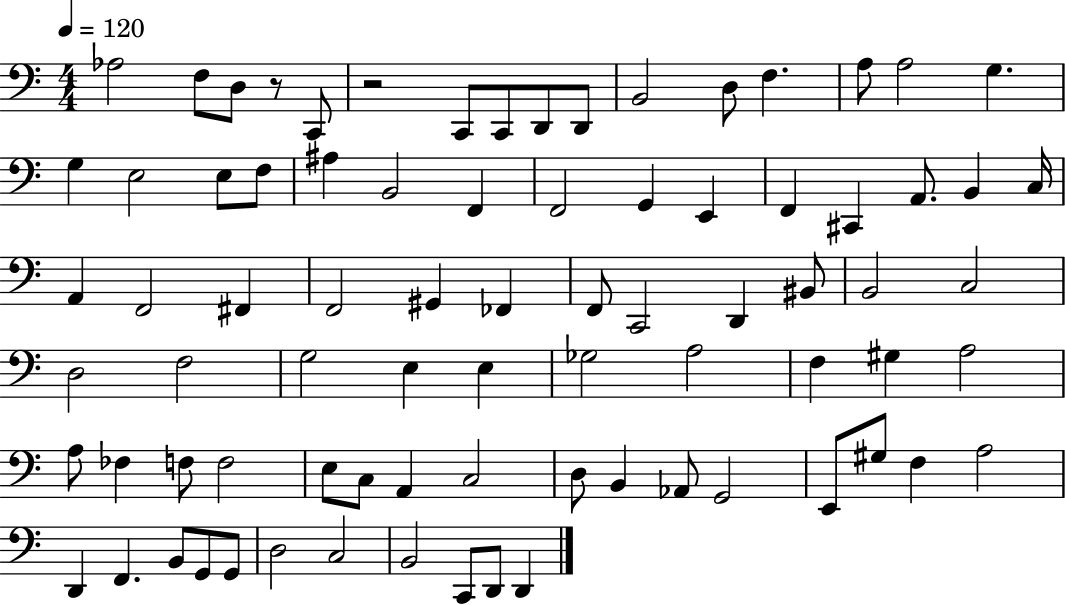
Ab3/h F3/e D3/e R/e C2/e R/h C2/e C2/e D2/e D2/e B2/h D3/e F3/q. A3/e A3/h G3/q. G3/q E3/h E3/e F3/e A#3/q B2/h F2/q F2/h G2/q E2/q F2/q C#2/q A2/e. B2/q C3/s A2/q F2/h F#2/q F2/h G#2/q Fb2/q F2/e C2/h D2/q B#2/e B2/h C3/h D3/h F3/h G3/h E3/q E3/q Gb3/h A3/h F3/q G#3/q A3/h A3/e Fb3/q F3/e F3/h E3/e C3/e A2/q C3/h D3/e B2/q Ab2/e G2/h E2/e G#3/e F3/q A3/h D2/q F2/q. B2/e G2/e G2/e D3/h C3/h B2/h C2/e D2/e D2/q